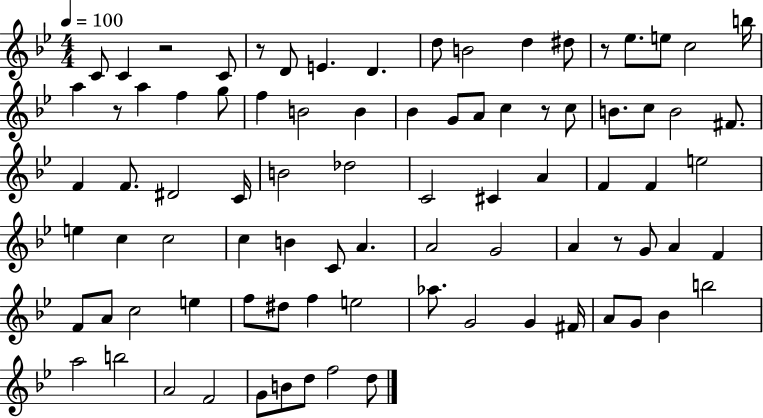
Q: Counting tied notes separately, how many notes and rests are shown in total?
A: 86